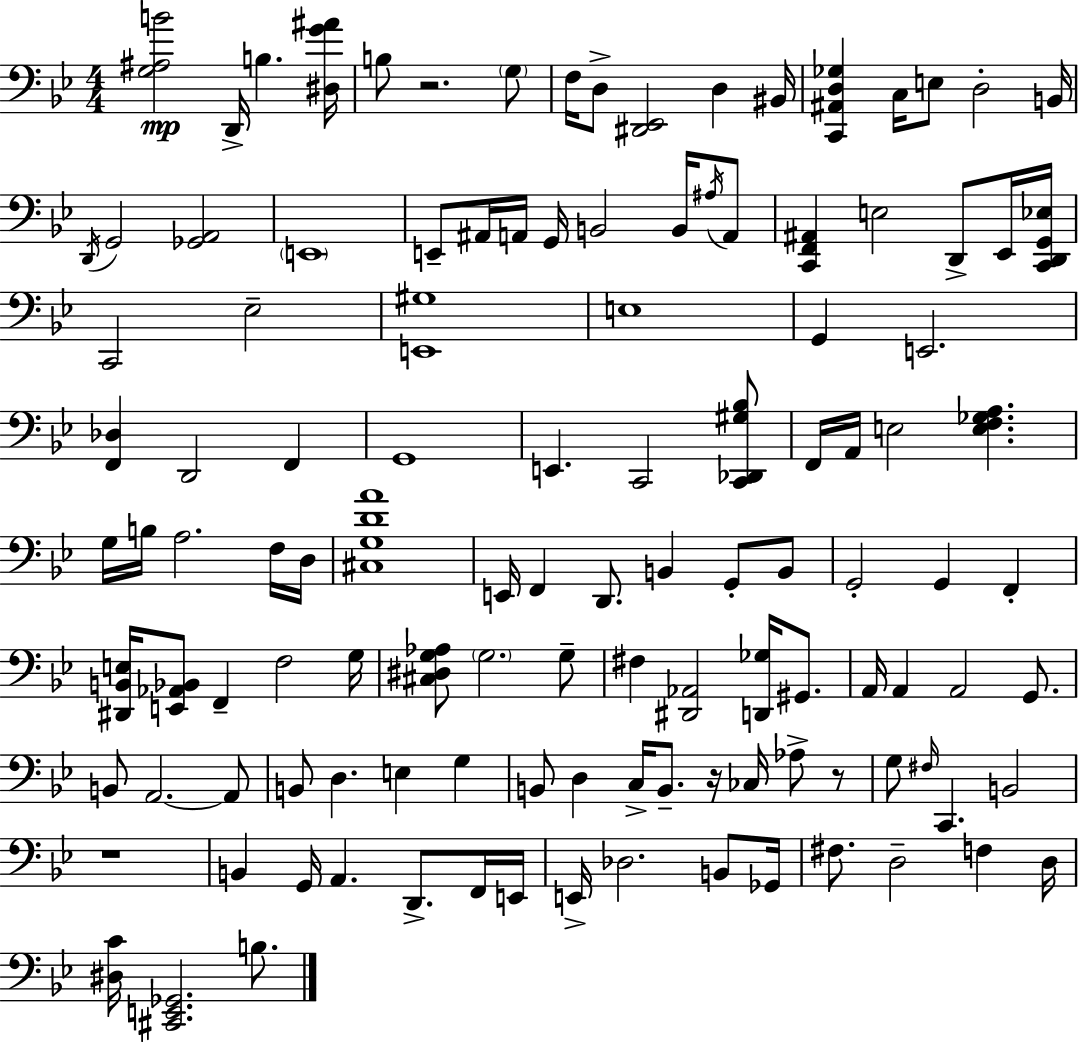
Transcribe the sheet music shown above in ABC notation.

X:1
T:
M:4/4
L:1/8
K:Gm clef=bass
!mp![G,^A,=B]4 !accent!D,,/2 =B,3 [^D,G^A]/2 | =B, z6 G, | F,/2 !accent!D, [^D,,E,,]4 =D,2 ^B,,/2 | [C,,^A,,D,_G,]2 C,/2 =E, .D,4 =B,,/2 |
{/D,,/2} G,,4 [_G,,A,,]4 | =E,,8 | !tenuto!=E,, ^A,,/2 =A,,/2 G,,/2 =B,,4 =B,,/2 {/^A,/2} =A,, | [C,,F,,^A,,]2 =E,4 !accent!D,, _E,,/2 [C,,D,,G,,_E,]/2 |
C,,4 !tenuto!E,4 | [=E,,^G,]8 | =E,8 | G,,2 =E,,6 |
[F,,_D,]2 =D,,4 F,,2 | G,,8 | =E,,3 C,,4 [C,,_D,,^G,B,] | F,,/2 A,,/2 =E,4 [=E,F,_G,A,]3 |
G,/2 =B,/2 A,6 F,/2 D,/2 | [^C,G,DA]8 | =E,,/2 F,,2 D,,3/2 =B,,2 .G,, =B,, | .G,,4 G,,2 .F,,2 |
[^D,,=B,,=E,]/2 [=E,,_A,,_B,,] !tenuto!F,,2 F,4 G,/2 | [^C,^D,G,_A,] G,6 !tenuto!G, | ^F,2 [^D,,_A,,]4 [=D,,_G,]/2 ^G,,3/2 | A,,/2 A,,2 A,,4 G,,3/2 |
=B,, A,,6- A,, | =B,, D,3 =E,2 G,2 | =B,, D,2 !accent!C,/2 !tenuto!=B,,3/2 z/2 _C,/2 !accent!_A, z | G, {^F,/2} C,,3 =B,,4 |
z8 | =B,,2 G,,/2 A,,3 !accent!D,,3/2 F,,/2 =E,,/2 | !accent!=E,,/2 _D,6 =B,, _G,,/2 | ^F,3/2 !tenuto!D,4 =F,2 D,/2 |
[^D,C]/2 [^C,,=E,,_G,,]6 =B,3/2 |]